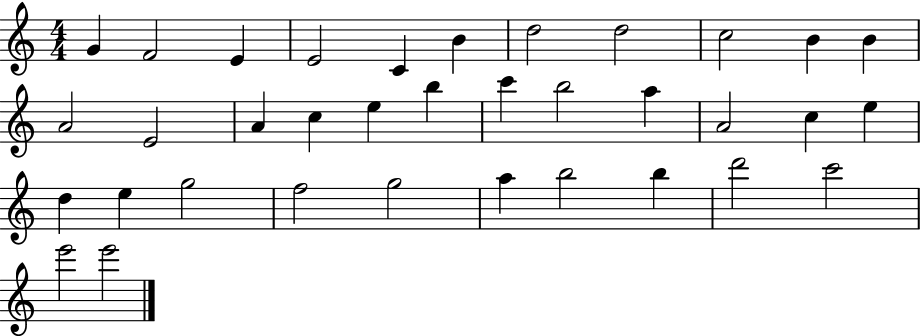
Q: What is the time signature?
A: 4/4